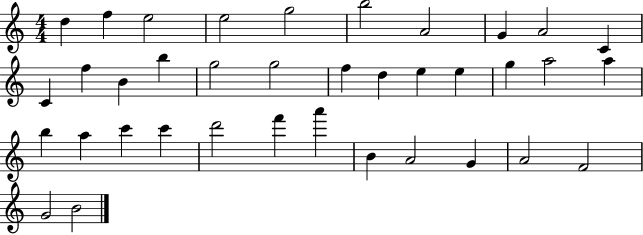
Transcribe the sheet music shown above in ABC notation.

X:1
T:
M:4/4
L:1/8
K:C
d2 f2 e4 | e4 g4 | b4 A4 | G2 A4 C2 |
C2 f2 B2 b2 | g4 g4 | f2 d2 e2 e2 | g2 a4 a2 |
b2 a2 c'2 c'2 | d'4 f'2 a'2 | B2 A4 G2 | A4 F4 |
G4 B4 |]